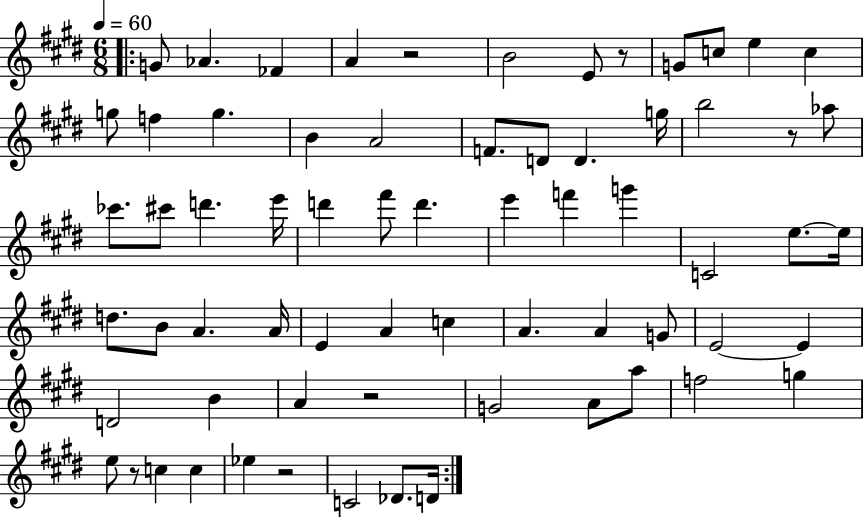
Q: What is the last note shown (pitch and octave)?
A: D4